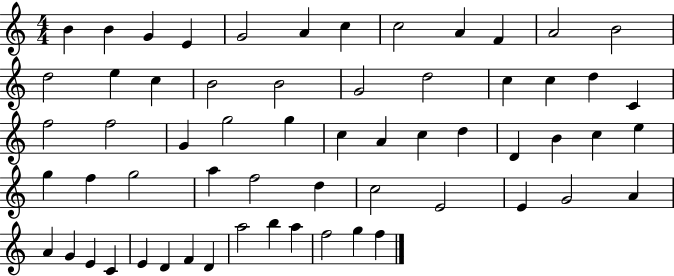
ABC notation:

X:1
T:
M:4/4
L:1/8
K:C
B2 B2 G2 E2 | G4 A2 c2 | c4 A2 F2 | A4 B4 |
d4 e2 c2 | B4 B4 | G4 d4 | c2 c2 d2 C2 |
f4 f4 | G2 g4 g2 | c2 A2 c2 d2 | D2 B2 c2 e2 |
g2 f2 g4 | a2 f4 d2 | c4 E4 | E2 G4 A2 |
A2 G2 E2 C2 | E2 D2 F2 D2 | a4 b2 a2 | f4 g2 f2 |]